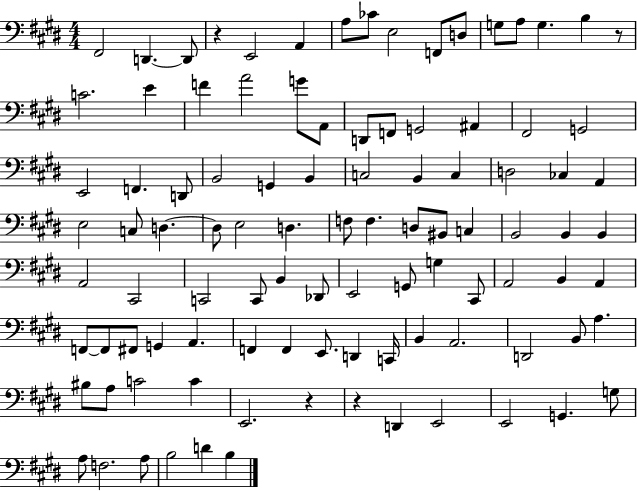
F#2/h D2/q. D2/e R/q E2/h A2/q A3/e Cb4/e E3/h F2/e D3/e G3/e A3/e G3/q. B3/q R/e C4/h. E4/q F4/q A4/h G4/e A2/e D2/e F2/e G2/h A#2/q F#2/h G2/h E2/h F2/q. D2/e B2/h G2/q B2/q C3/h B2/q C3/q D3/h Cb3/q A2/q E3/h C3/e D3/q. D3/e E3/h D3/q. F3/e F3/q. D3/e B#2/e C3/q B2/h B2/q B2/q A2/h C#2/h C2/h C2/e B2/q Db2/e E2/h G2/e G3/q C#2/e A2/h B2/q A2/q F2/e F2/e F#2/e G2/q A2/q. F2/q F2/q E2/e. D2/q C2/s B2/q A2/h. D2/h B2/e A3/q. B#3/e A3/e C4/h C4/q E2/h. R/q R/q D2/q E2/h E2/h G2/q. G3/e A3/e F3/h. A3/e B3/h D4/q B3/q